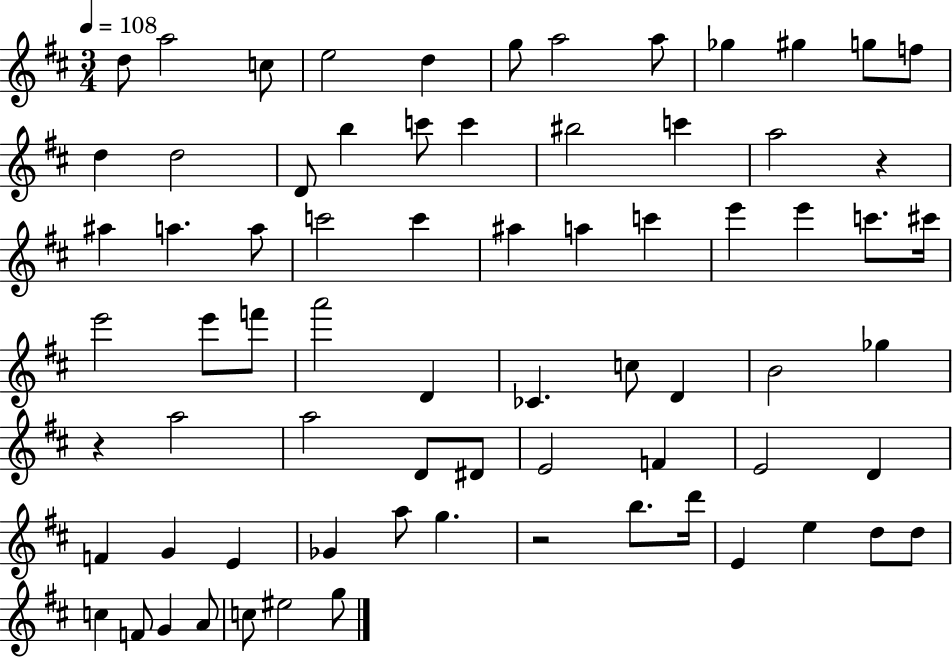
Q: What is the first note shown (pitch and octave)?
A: D5